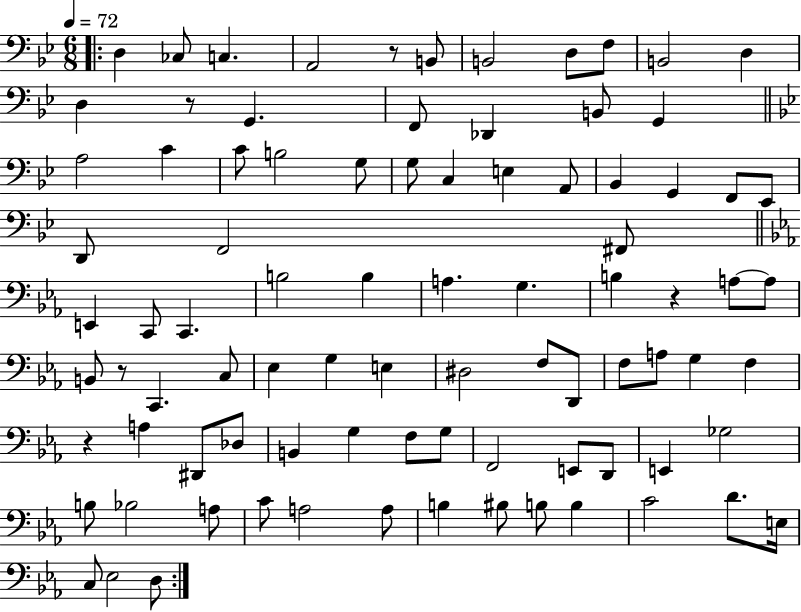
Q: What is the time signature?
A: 6/8